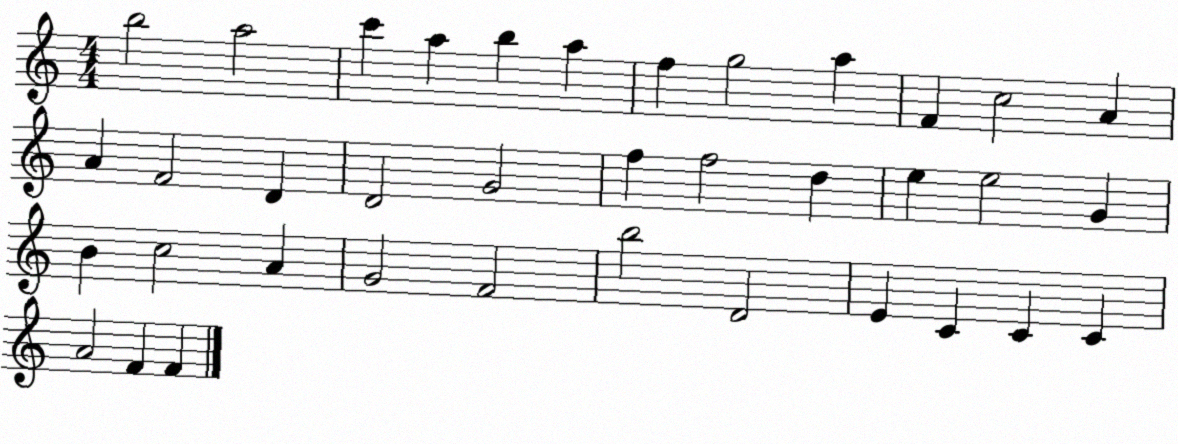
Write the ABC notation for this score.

X:1
T:
M:4/4
L:1/8
K:C
b4 a4 | c'2 a2 b2 a2 | f2 g4 a2 | F2 c4 A2 |
A2 F4 D2 | D4 G4 | f2 f4 d2 | e2 e4 G2 |
B2 c4 A2 | G4 F4 | b4 D4 | E2 C2 C2 C2 |
A4 F2 F2 |]